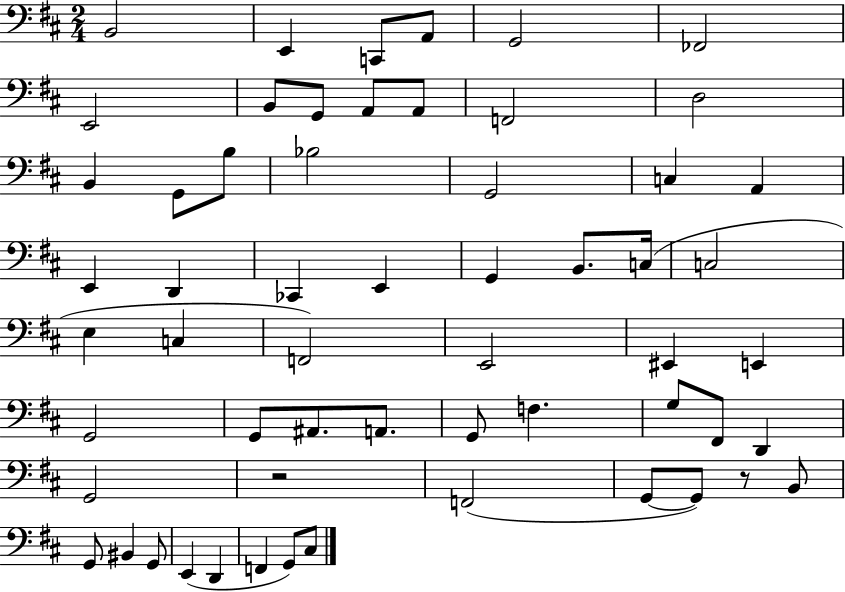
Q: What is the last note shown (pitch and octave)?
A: C#3